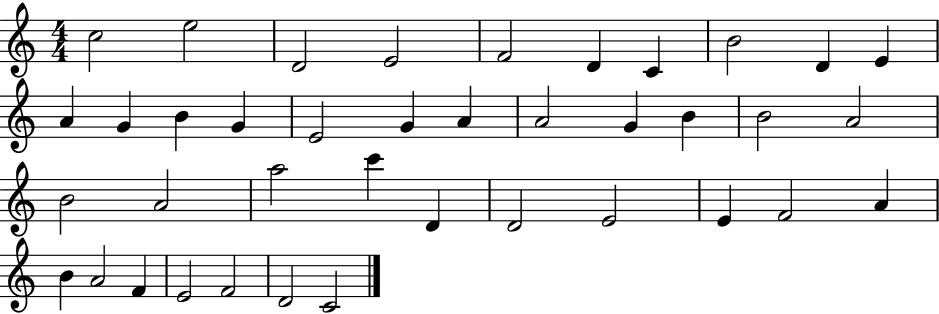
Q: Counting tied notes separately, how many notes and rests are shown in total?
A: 39